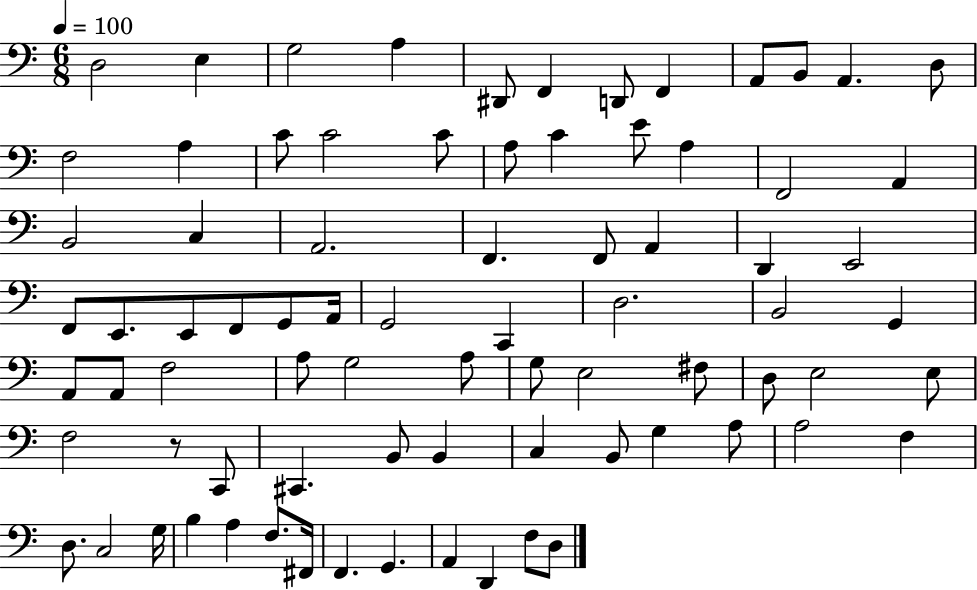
D3/h E3/q G3/h A3/q D#2/e F2/q D2/e F2/q A2/e B2/e A2/q. D3/e F3/h A3/q C4/e C4/h C4/e A3/e C4/q E4/e A3/q F2/h A2/q B2/h C3/q A2/h. F2/q. F2/e A2/q D2/q E2/h F2/e E2/e. E2/e F2/e G2/e A2/s G2/h C2/q D3/h. B2/h G2/q A2/e A2/e F3/h A3/e G3/h A3/e G3/e E3/h F#3/e D3/e E3/h E3/e F3/h R/e C2/e C#2/q. B2/e B2/q C3/q B2/e G3/q A3/e A3/h F3/q D3/e. C3/h G3/s B3/q A3/q F3/e. F#2/s F2/q. G2/q. A2/q D2/q F3/e D3/e